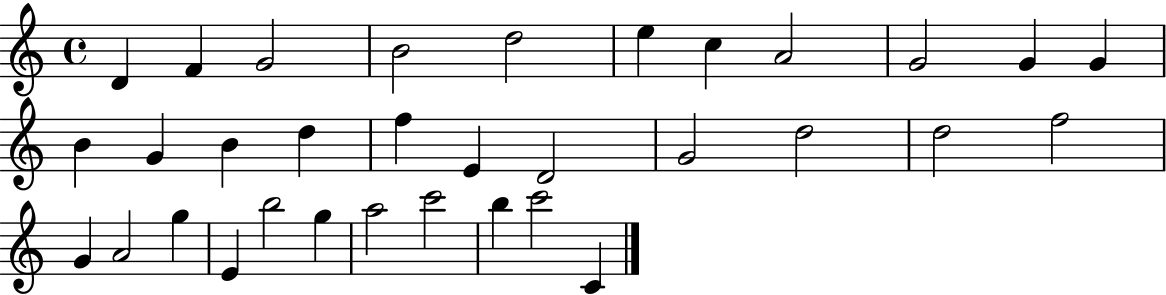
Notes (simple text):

D4/q F4/q G4/h B4/h D5/h E5/q C5/q A4/h G4/h G4/q G4/q B4/q G4/q B4/q D5/q F5/q E4/q D4/h G4/h D5/h D5/h F5/h G4/q A4/h G5/q E4/q B5/h G5/q A5/h C6/h B5/q C6/h C4/q